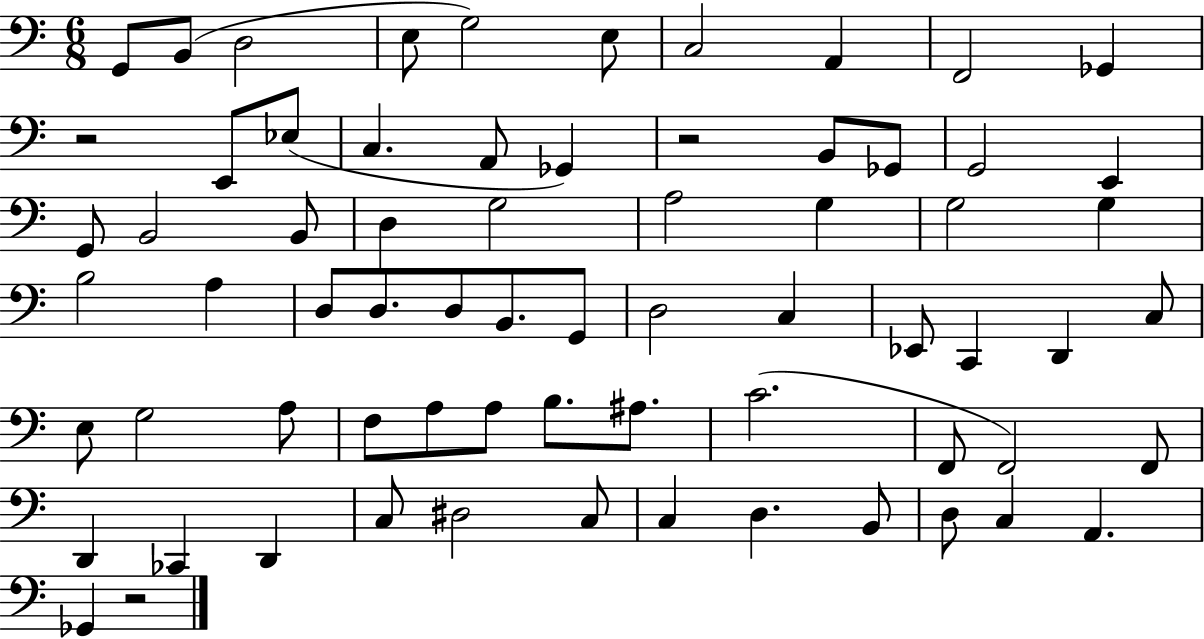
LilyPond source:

{
  \clef bass
  \numericTimeSignature
  \time 6/8
  \key c \major
  g,8 b,8( d2 | e8 g2) e8 | c2 a,4 | f,2 ges,4 | \break r2 e,8 ees8( | c4. a,8 ges,4) | r2 b,8 ges,8 | g,2 e,4 | \break g,8 b,2 b,8 | d4 g2 | a2 g4 | g2 g4 | \break b2 a4 | d8 d8. d8 b,8. g,8 | d2 c4 | ees,8 c,4 d,4 c8 | \break e8 g2 a8 | f8 a8 a8 b8. ais8. | c'2.( | f,8 f,2) f,8 | \break d,4 ces,4 d,4 | c8 dis2 c8 | c4 d4. b,8 | d8 c4 a,4. | \break ges,4 r2 | \bar "|."
}